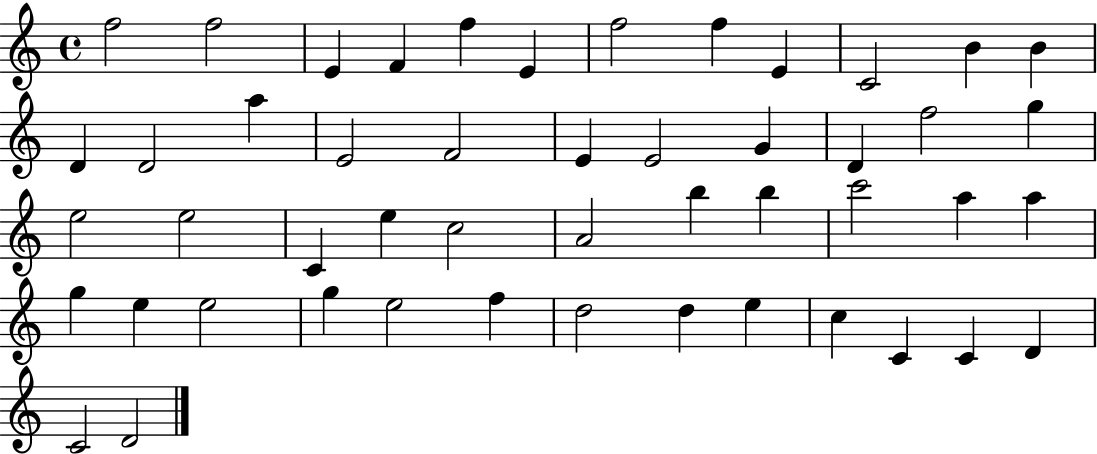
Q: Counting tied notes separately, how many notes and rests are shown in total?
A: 49